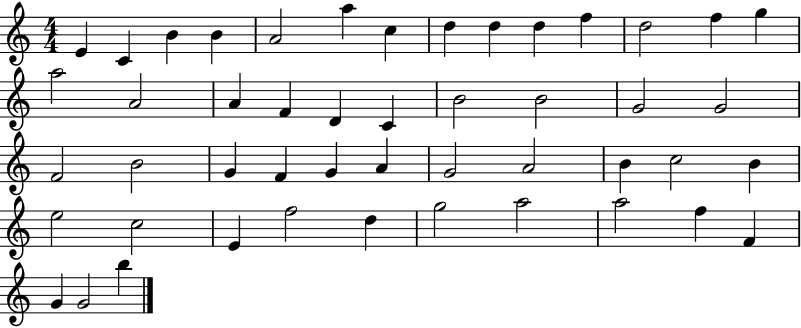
X:1
T:
M:4/4
L:1/8
K:C
E2 C2 B2 B2 | A4 a2 c2 | d2 d2 d2 f2 | d4 f2 g2 |
a4 A4 | A2 F2 D2 C2 | B4 B4 | G4 G4 |
F4 B4 | G2 F2 G2 A2 | G4 A4 | B2 c4 B2 |
e4 c4 | E2 f4 d2 | g4 a4 | a4 f2 F2 |
G2 G4 b2 |]